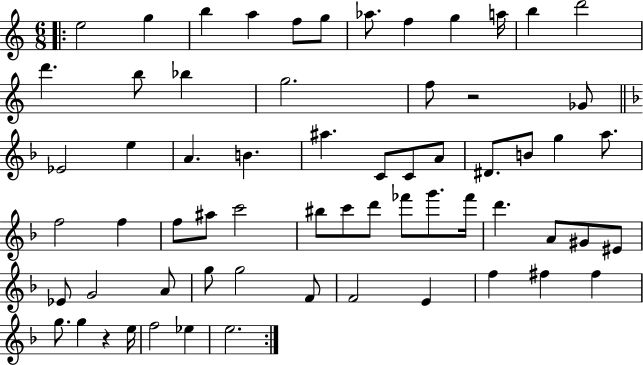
{
  \clef treble
  \numericTimeSignature
  \time 6/8
  \key c \major
  \repeat volta 2 { \bar ".|:" e''2 g''4 | b''4 a''4 f''8 g''8 | aes''8. f''4 g''4 a''16 | b''4 d'''2 | \break d'''4. b''8 bes''4 | g''2. | f''8 r2 ges'8 | \bar "||" \break \key d \minor ees'2 e''4 | a'4. b'4. | ais''4. c'8 c'8 a'8 | dis'8. b'8 g''4 a''8. | \break f''2 f''4 | f''8 ais''8 c'''2 | bis''8 c'''8 d'''8 fes'''8 g'''8. fes'''16 | d'''4. a'8 gis'8 eis'8 | \break ees'8 g'2 a'8 | g''8 g''2 f'8 | f'2 e'4 | f''4 fis''4 fis''4 | \break g''8. g''4 r4 e''16 | f''2 ees''4 | e''2. | }
}